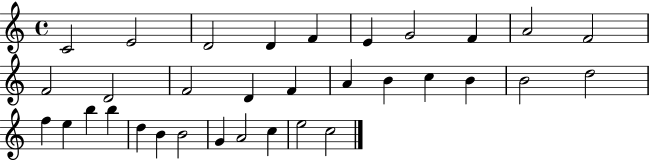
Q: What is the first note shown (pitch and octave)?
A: C4